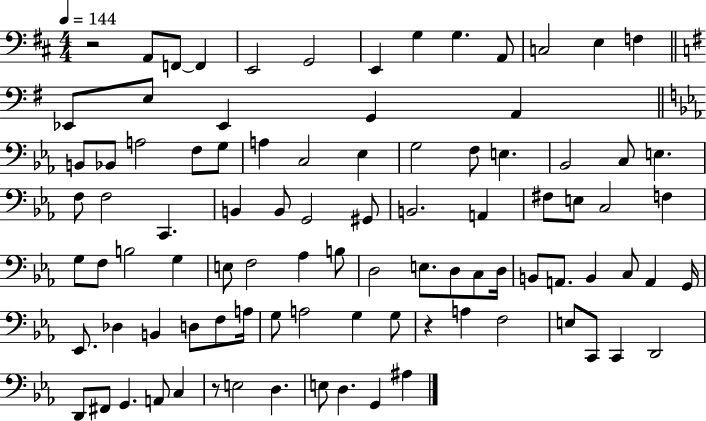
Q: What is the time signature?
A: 4/4